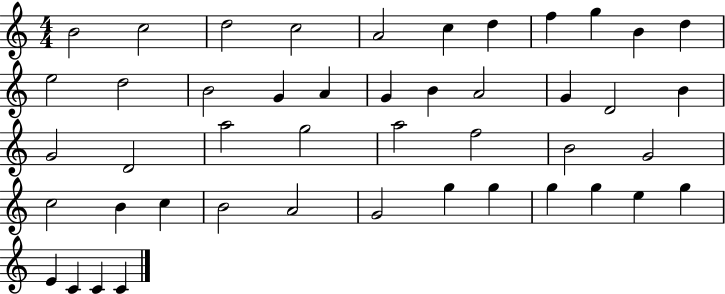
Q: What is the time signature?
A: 4/4